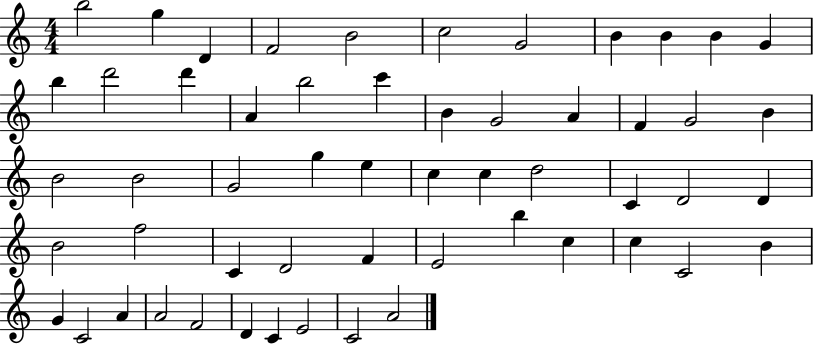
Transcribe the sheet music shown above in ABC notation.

X:1
T:
M:4/4
L:1/8
K:C
b4 g2 D2 | F4 B4 | c4 G4 | B2 B2 B2 G2 |
b2 d'4 d'2 | A2 b4 c'2 | B2 G4 A2 | F2 G4 B2 |
B4 B4 | G4 g2 e2 | c2 c2 d4 | C2 D4 D2 |
B4 f4 | C2 D4 F2 | E4 b2 c2 | c2 C4 B2 |
G2 C4 A2 | A4 F4 | D2 C2 E4 | C4 A4 |]